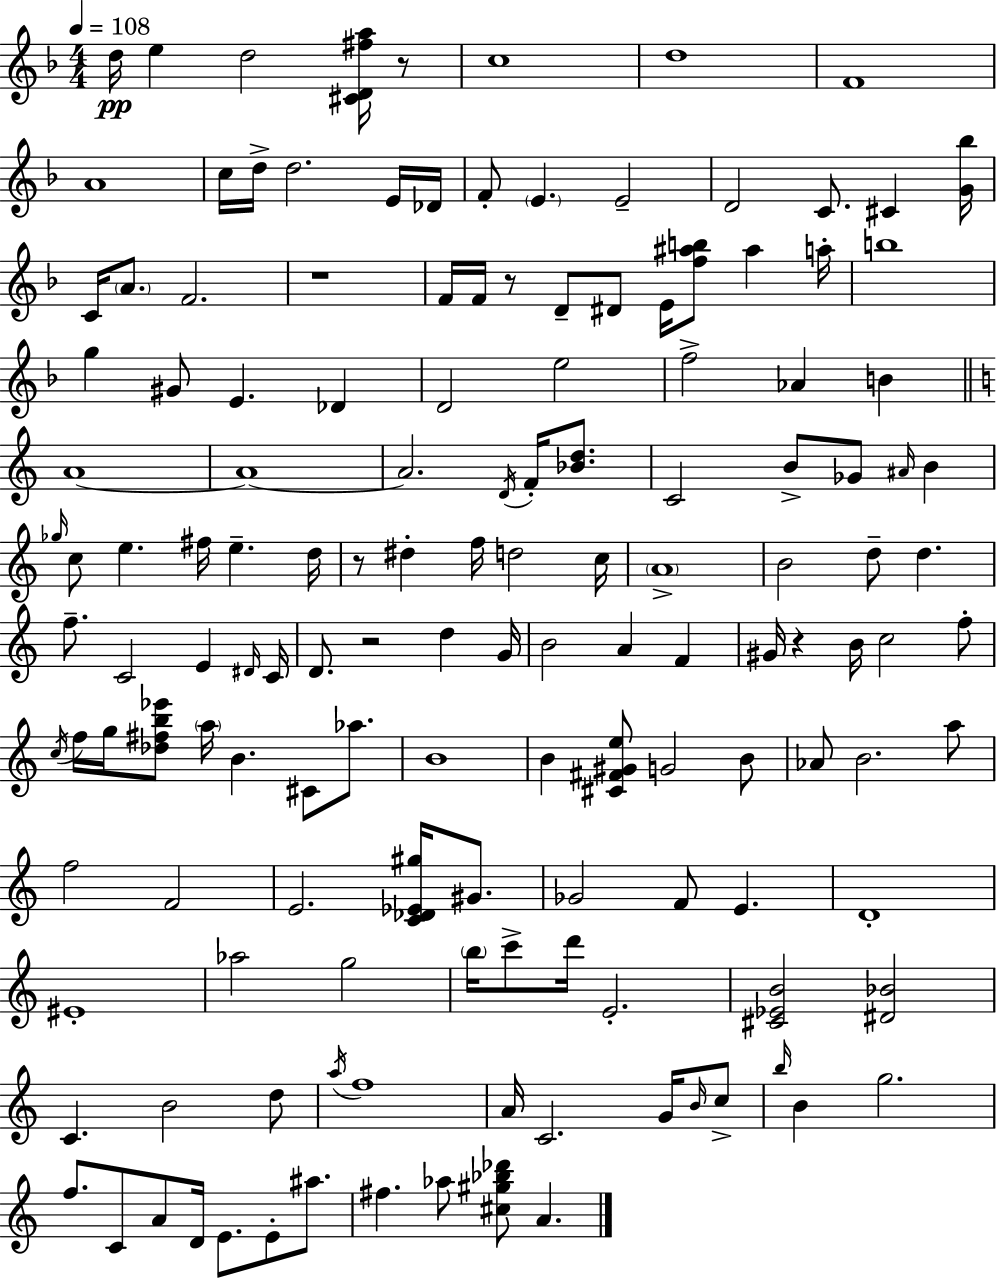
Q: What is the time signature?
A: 4/4